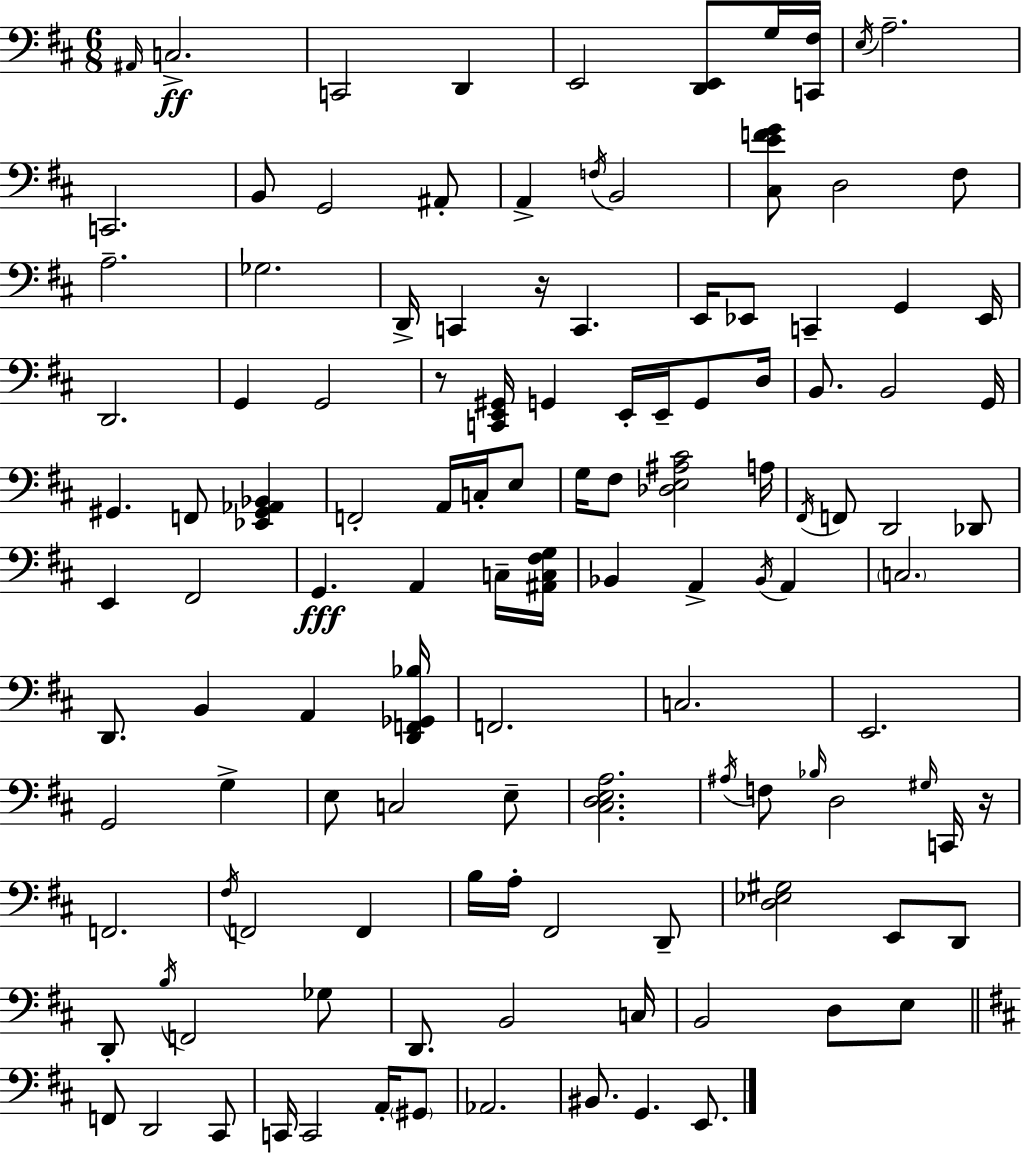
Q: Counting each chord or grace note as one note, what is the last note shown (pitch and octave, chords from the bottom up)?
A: E2